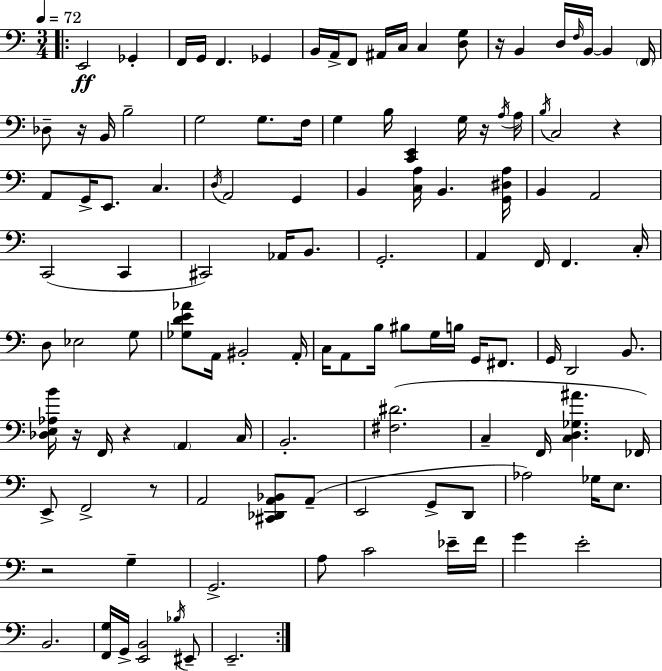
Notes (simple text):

E2/h Gb2/q F2/s G2/s F2/q. Gb2/q B2/s A2/s F2/e A#2/s C3/s C3/q [D3,G3]/e R/s B2/q D3/s {F3/s} B2/s B2/q F2/s Db3/e R/s B2/s B3/h G3/h G3/e. F3/s G3/q B3/s [C2,E2]/q G3/s R/s {A3/s} A3/s {B3/s} C3/h R/q A2/e G2/s E2/e. C3/q. {D3/s} A2/h G2/q B2/q [C3,A3]/s B2/q. [G2,D#3,A3]/s B2/q A2/h C2/h C2/q C#2/h Ab2/s B2/e. G2/h. A2/q F2/s F2/q. C3/s D3/e Eb3/h G3/e [Gb3,D4,E4,Ab4]/e A2/s B#2/h A2/s C3/s A2/e B3/s B#3/e G3/s B3/s G2/s F#2/e. G2/s D2/h B2/e. [Db3,E3,Ab3,B4]/s R/s F2/s R/q A2/q C3/s B2/h. [F#3,D#4]/h. C3/q F2/s [C3,D3,Gb3,A#4]/q. Fb2/s E2/e F2/h R/e A2/h [C#2,Db2,A2,Bb2]/e A2/e E2/h G2/e D2/e Ab3/h Gb3/s E3/e. R/h G3/q G2/h. A3/e C4/h Eb4/s F4/s G4/q E4/h B2/h. [F2,G3]/s G2/s [E2,B2]/h {Bb3/s} E#2/e E2/h.